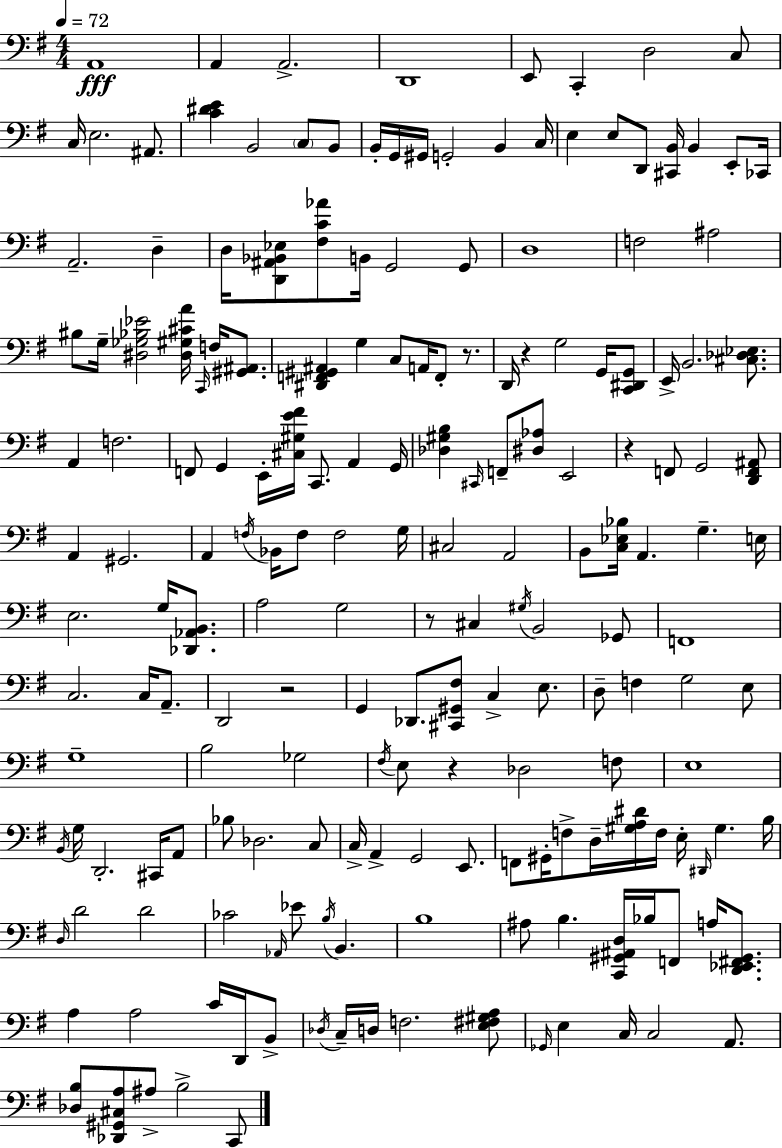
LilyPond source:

{
  \clef bass
  \numericTimeSignature
  \time 4/4
  \key e \minor
  \tempo 4 = 72
  a,1\fff | a,4 a,2.-> | d,1 | e,8 c,4-. d2 c8 | \break c16 e2. ais,8. | <c' dis' e'>4 b,2 \parenthesize c8 b,8 | b,16-. g,16 gis,16 g,2-. b,4 c16 | e4 e8 d,8 <cis, b,>16 b,4 e,8-. ces,16 | \break a,2.-- d4-- | d16 <d, ais, bes, ees>8 <fis c' aes'>8 b,16 g,2 g,8 | d1 | f2 ais2 | \break bis8 g16-- <dis ges bes ees'>2 <dis gis cis' a'>16 \grace { c,16 } f16 <gis, ais,>8. | <dis, f, gis, ais,>4 g4 c8 a,16 f,8-. r8. | d,16 r4 g2 g,16 <c, dis, g,>8 | e,16-> b,2. <cis des ees>8. | \break a,4 f2. | f,8 g,4 e,16-. <cis gis e' fis'>16 c,8. a,4 g,16 | <des gis b>4 \grace { cis,16 } f,8-- <dis aes>8 e,2 | r4 f,8 g,2 <d, f, ais,>8 | \break a,4 gis,2. | a,4 \acciaccatura { f16 } bes,16 f8 f2 g16 | cis2 a,2 | b,8 <c ees bes>16 a,4. g4.-- e16 | \break e2. g16 <des, aes, b,>8. | a2 g2 | r8 cis4 \acciaccatura { gis16 } b,2 ges,8 | f,1 | \break c2. c16 a,8.-- | d,2 r2 | g,4 des,8. <cis, gis, fis>8 c4-> e8. | d8-- f4 g2 e8 | \break g1-- | b2 ges2 | \acciaccatura { fis16 } e8 r4 des2 f8 | e1 | \break \acciaccatura { b,16 } g16 d,2.-. cis,16 a,8 | bes8 des2. c8 | c16-> a,4-> g,2 e,8. | f,8 gis,16-. f8-> d16-- <gis a dis'>16 f16 e16-. \grace { dis,16 } gis4. b16 | \break \grace { d16 } d'2 d'2 | ces'2 \grace { aes,16 } ees'8 \acciaccatura { b16 } b,4. | b1 | ais8 b4. <c, gis, ais, d>16 bes16 f,8 a16 <d, ees, fis, gis,>8. | \break a4 a2 c'16 d,16 b,8-> | \acciaccatura { des16 } c16-- d16 f2. <e fis gis a>8 | \grace { ges,16 } e4 c16 c2 a,8. | <des b>8 <des, gis, cis a>8 ais8-> b2-> c,8 | \break \bar "|."
}